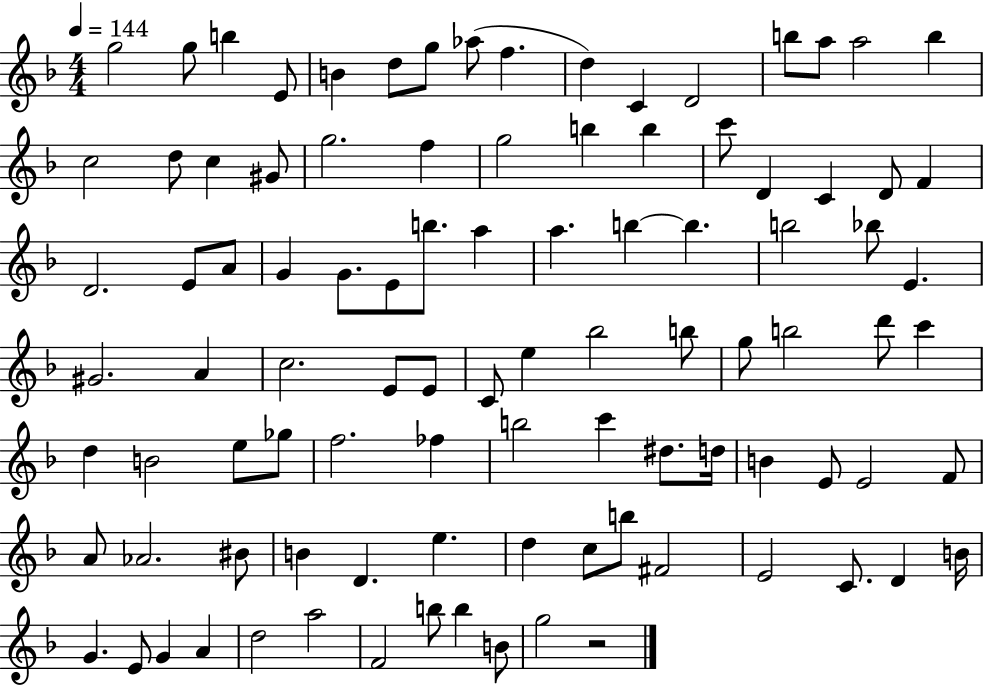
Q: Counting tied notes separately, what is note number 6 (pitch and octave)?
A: D5